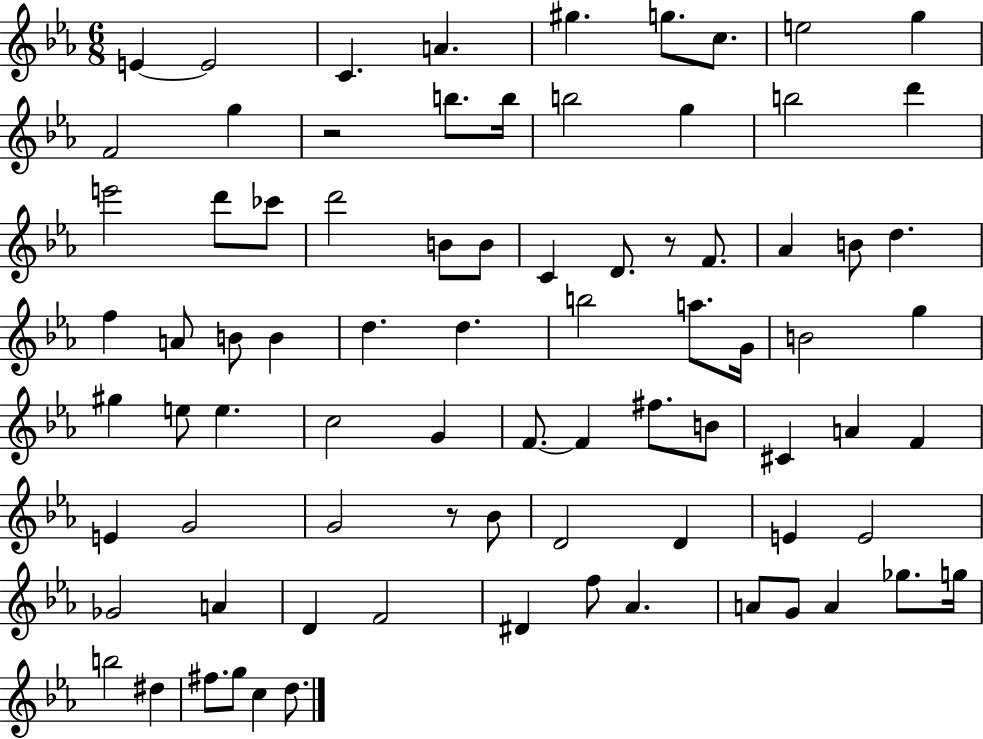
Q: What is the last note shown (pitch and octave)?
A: D5